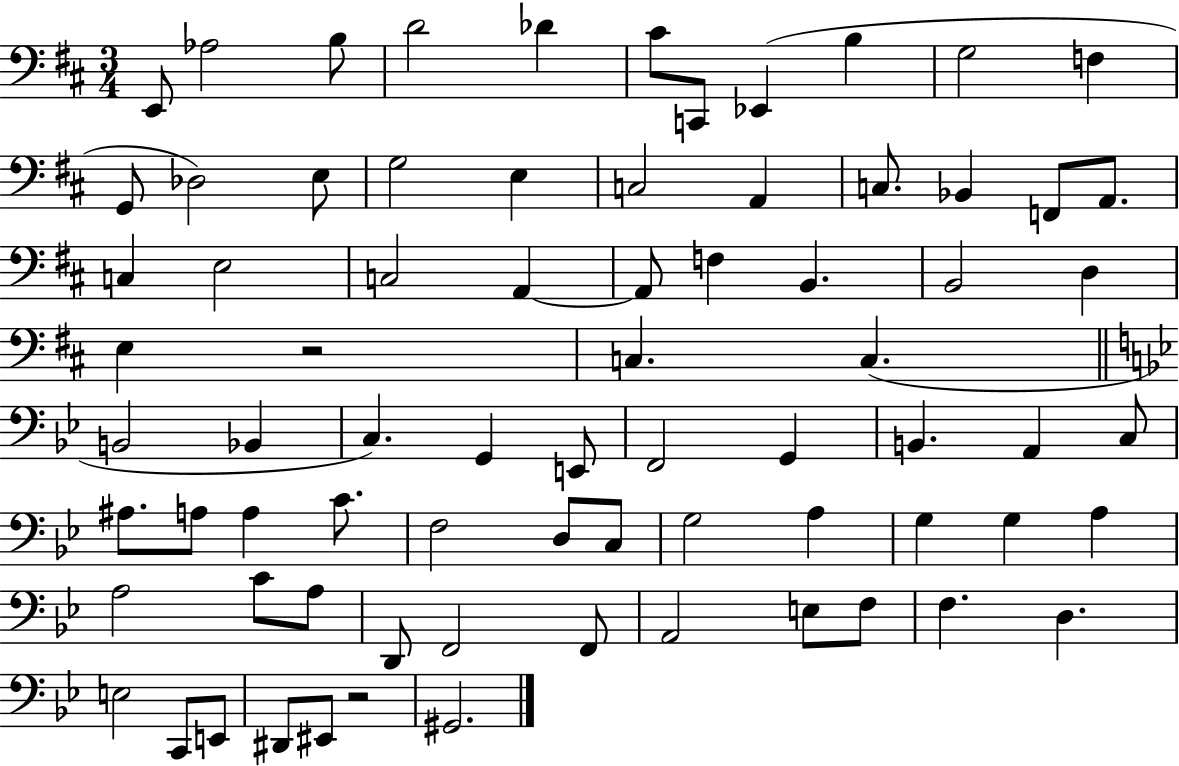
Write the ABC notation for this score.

X:1
T:
M:3/4
L:1/8
K:D clef=bass
E,, _A,4 B, | D4 _D2 | C =C,, (_E,,2 B,2 | G,4 =F,2 |
G,, _D,4) E, | G,4 E,2 | =C,4 A,,2 | =C,3/2 _B,,2 =F,, A,,3/2 |
=C,2 E,4 | =C,4 A,,2- | A,, =F,2 B,,3 | B,,4 D,2 |
E,2 z4 | =C,3 (=C,3 ||
K:Bb clef=bass
=B,,4 _B,,2 | C,3) G,,2 =E,, | F,,4 G,,2 | =B,,3 A,,2 C, |
^A,3/2 =A, =A,2 C3/2 | F,4 D, C, | G,4 A,2 | G,2 G,2 A,2 |
A,4 C A, | D,, F,,4 F,, | A,,4 =E, F, | F,3 D,3 |
=E,4 C,, =E,, | ^D,, ^E,, z4 | ^G,,6 |]